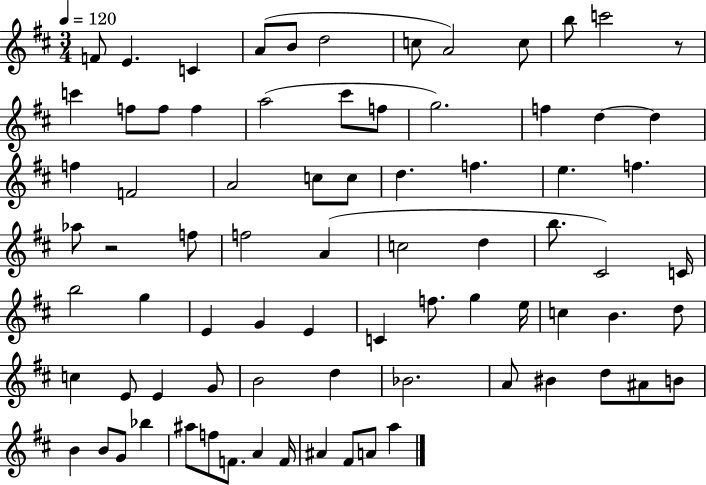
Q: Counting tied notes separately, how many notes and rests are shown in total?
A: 79